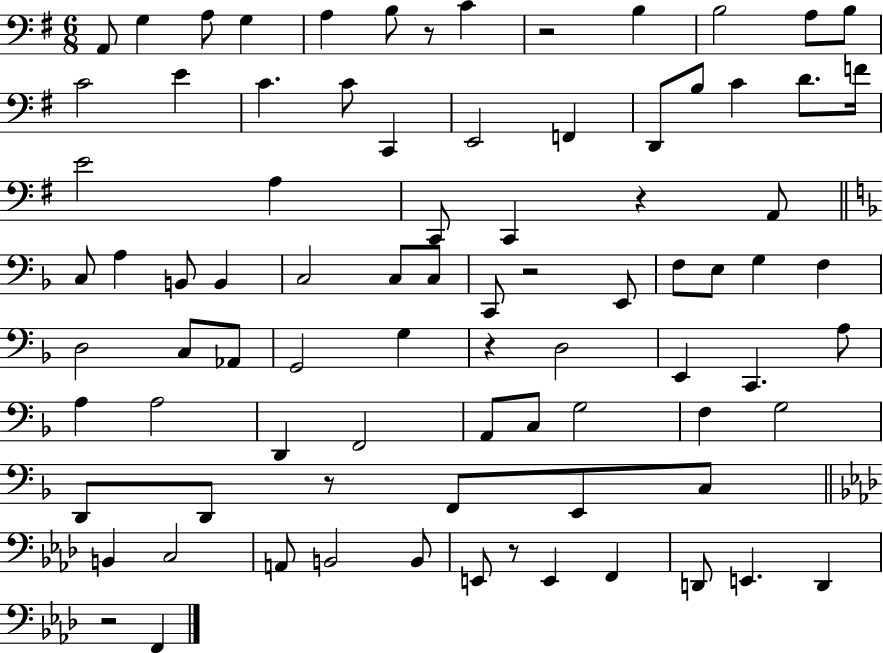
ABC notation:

X:1
T:
M:6/8
L:1/8
K:G clef=bass
A,, G,2 A, G,2 | A,2 B, z C2 | z4 B,2 | B,4 A, B, |
C4 E2 | C3 C C,,2 | E,,4 =F,,2 | D,, B, C2 D3/2 =F/2 |
E4 A,2 | C,, C,,2 z2 A,, ||
K:F clef=bass
C, A,2 =B,, =B,,2 | C,4 C, C, | C,, z4 E,, | F, E, G,2 F,2 |
D,4 C, _A,, | G,,4 G,2 | z2 D,4 | E,,2 C,,3 A, |
A,2 A,4 | D,,2 F,,4 | A,, C, G,4 | F,2 G,4 |
D,, D,, z F,, E,, C, ||
K:Ab clef=bass
=B,,2 C,4 | =A,, =B,,4 =B,, | =E,, z =E,,2 F,,2 | =D,, =E,,3 =D,,2 |
z4 F,,2 |]